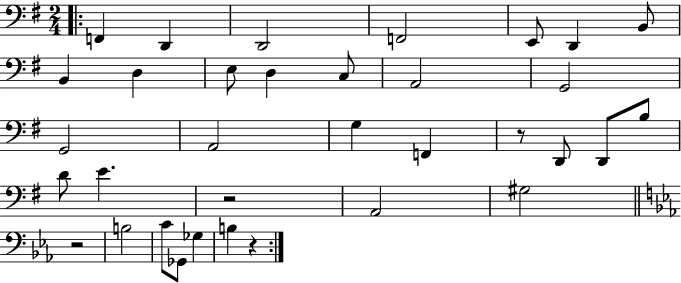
{
  \clef bass
  \numericTimeSignature
  \time 2/4
  \key g \major
  \repeat volta 2 { \bar ".|:" f,4 d,4 | d,2 | f,2 | e,8 d,4 b,8 | \break b,4 d4 | e8 d4 c8 | a,2 | g,2 | \break g,2 | a,2 | g4 f,4 | r8 d,8 d,8 b8 | \break d'8 e'4. | r2 | a,2 | gis2 | \break \bar "||" \break \key ees \major r2 | b2 | c'8 ges,8 ges4 | b4 r4 | \break }
}